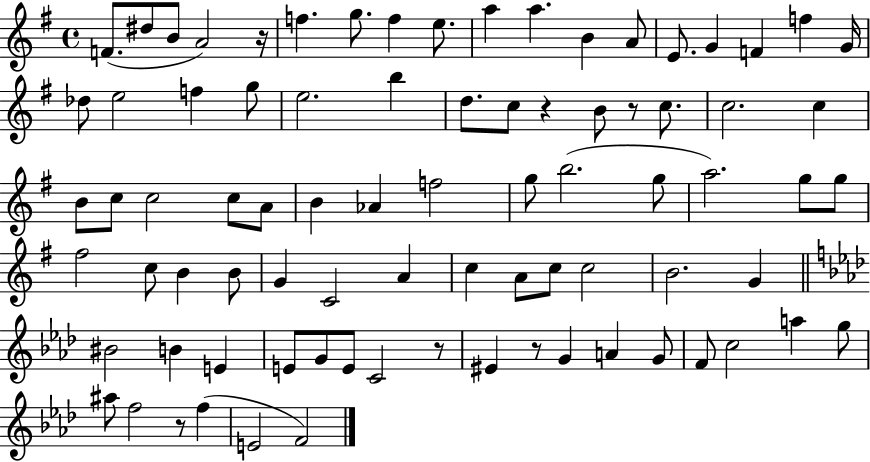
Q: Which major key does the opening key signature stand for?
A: G major